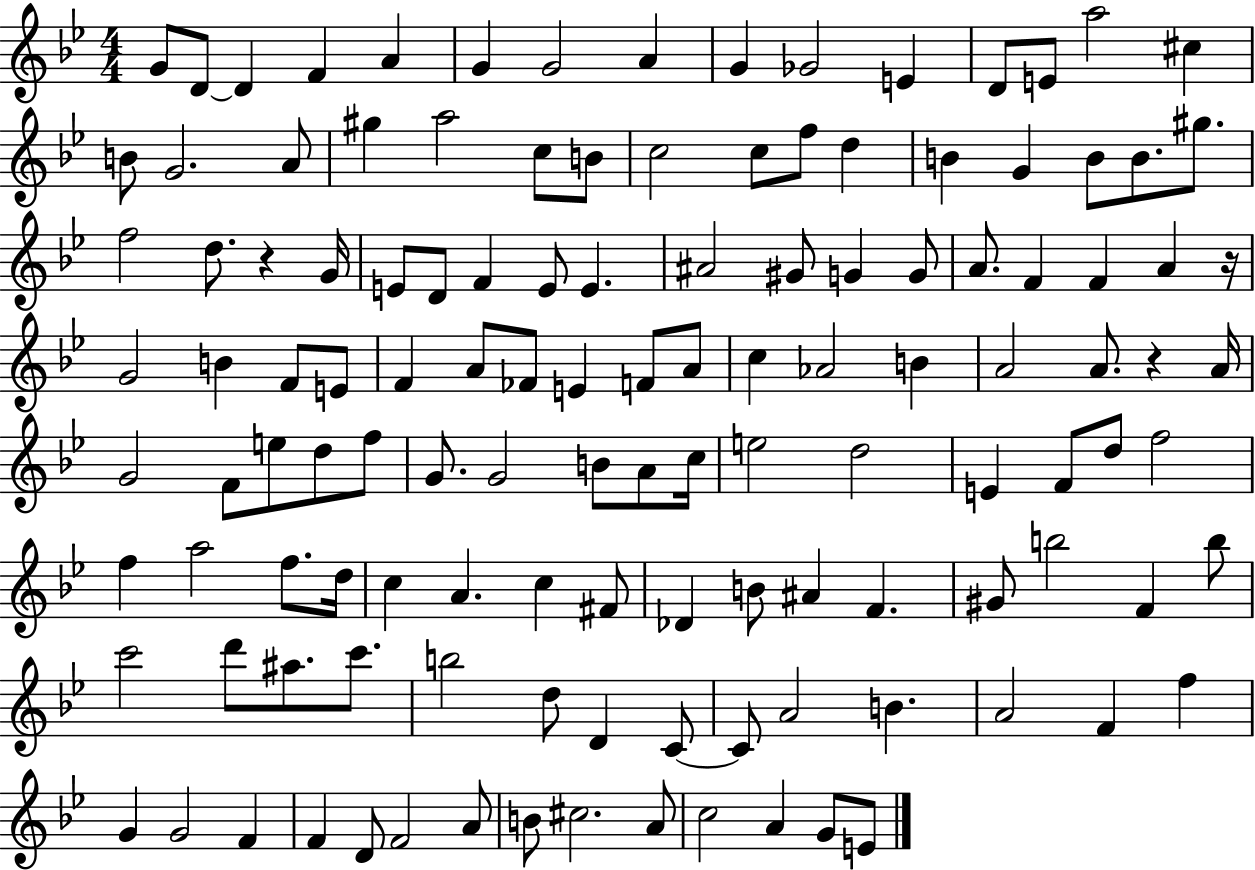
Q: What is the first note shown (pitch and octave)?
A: G4